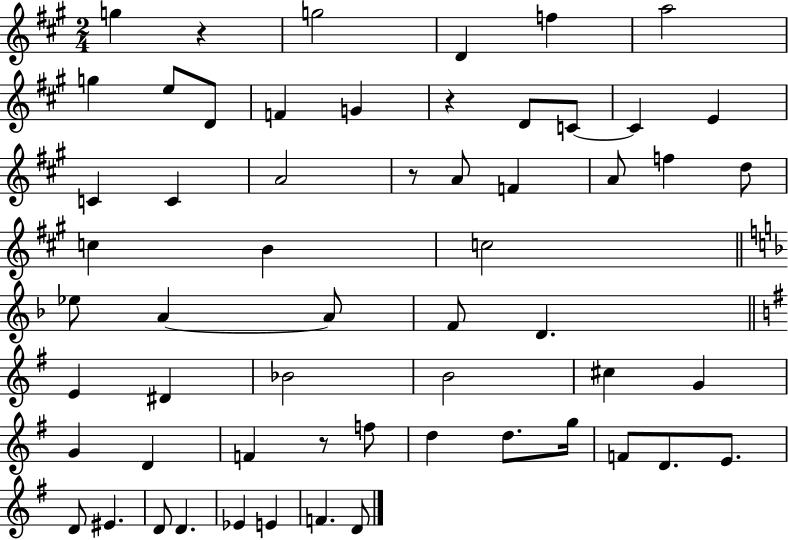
G5/q R/q G5/h D4/q F5/q A5/h G5/q E5/e D4/e F4/q G4/q R/q D4/e C4/e C4/q E4/q C4/q C4/q A4/h R/e A4/e F4/q A4/e F5/q D5/e C5/q B4/q C5/h Eb5/e A4/q A4/e F4/e D4/q. E4/q D#4/q Bb4/h B4/h C#5/q G4/q G4/q D4/q F4/q R/e F5/e D5/q D5/e. G5/s F4/e D4/e. E4/e. D4/e E#4/q. D4/e D4/q. Eb4/q E4/q F4/q. D4/e